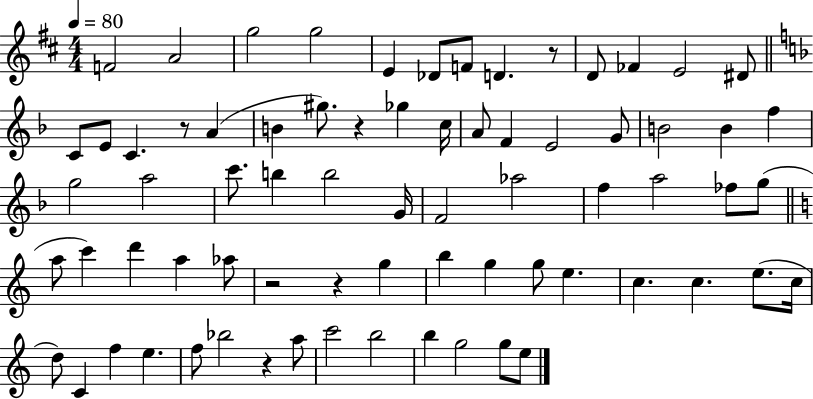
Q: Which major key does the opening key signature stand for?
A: D major